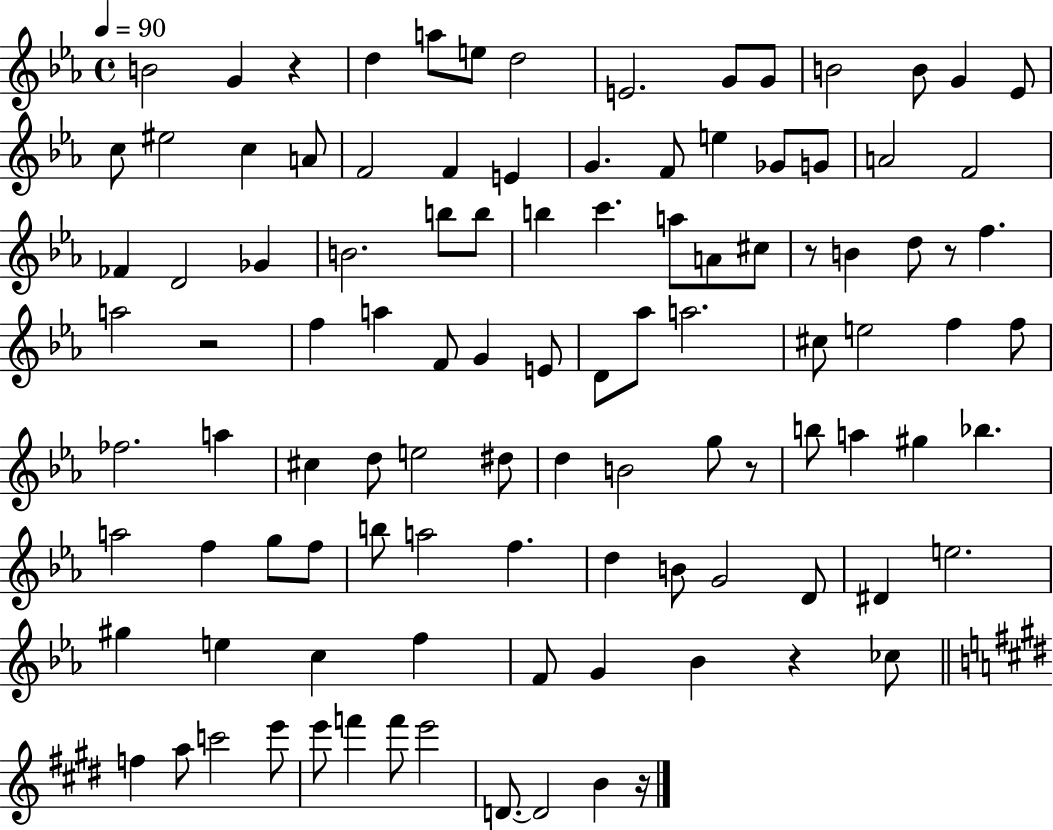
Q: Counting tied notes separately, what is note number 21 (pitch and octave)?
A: G4